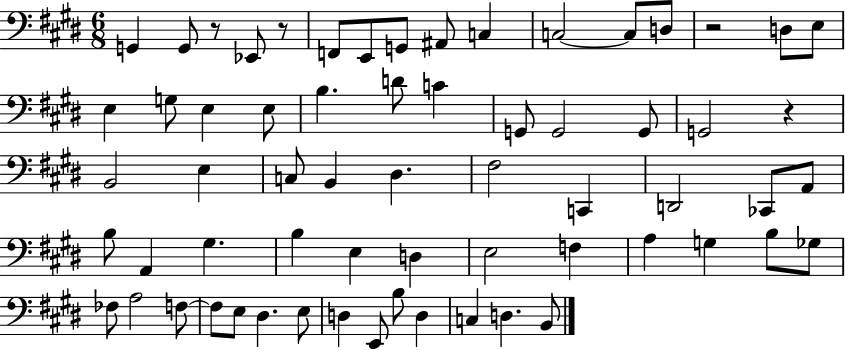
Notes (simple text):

G2/q G2/e R/e Eb2/e R/e F2/e E2/e G2/e A#2/e C3/q C3/h C3/e D3/e R/h D3/e E3/e E3/q G3/e E3/q E3/e B3/q. D4/e C4/q G2/e G2/h G2/e G2/h R/q B2/h E3/q C3/e B2/q D#3/q. F#3/h C2/q D2/h Cb2/e A2/e B3/e A2/q G#3/q. B3/q E3/q D3/q E3/h F3/q A3/q G3/q B3/e Gb3/e Fb3/e A3/h F3/e F3/e E3/e D#3/q. E3/e D3/q E2/e B3/e D3/q C3/q D3/q. B2/e